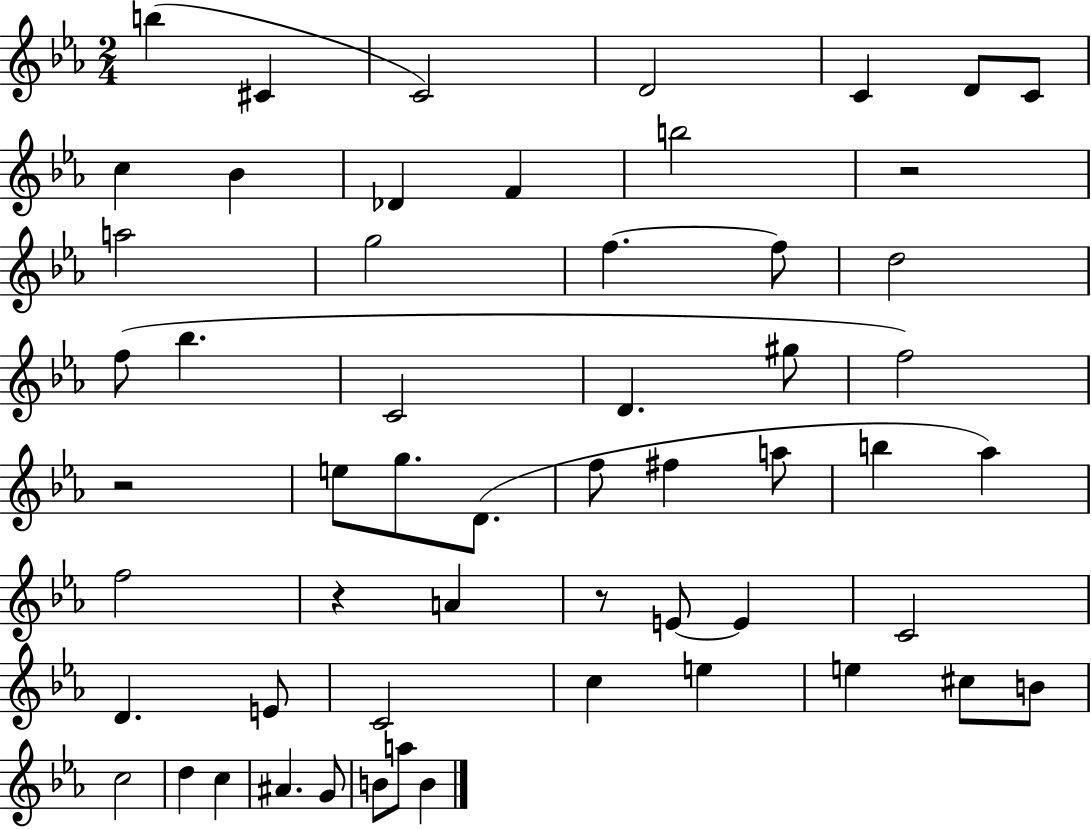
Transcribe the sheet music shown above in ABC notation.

X:1
T:
M:2/4
L:1/8
K:Eb
(=b2 ^C2 | C4) | D4 | C2 D C |
c2 B2 | _D2 F2 | =b4 | z4 |
=a4 | g4 | f3- f | d4 |
(f b3 | C4 | D3 ^g | f4) |
z4 | =e g3/2 (D3/2 | f ^f2 =a | =b2 a2) |
f4 | z2 =A2 | z =E- =E2 | C4 |
D3 =E | C4 | c2 =e2 | =e2 ^c =B |
c4 | d2 c2 | ^A3 G | =B =a =B2 |]